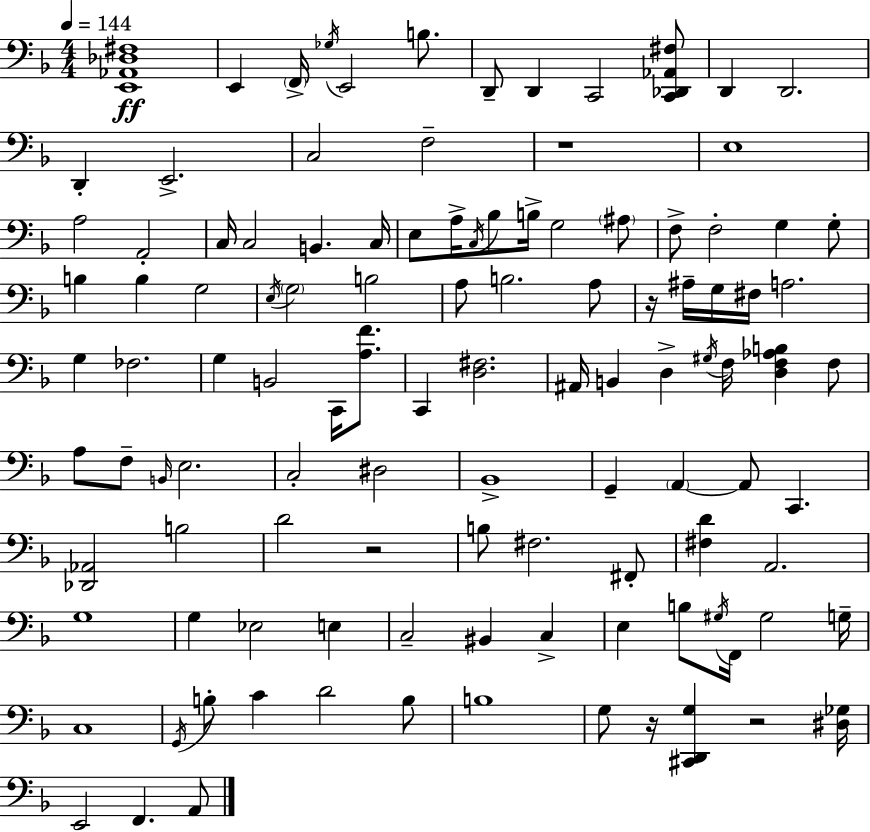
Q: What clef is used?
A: bass